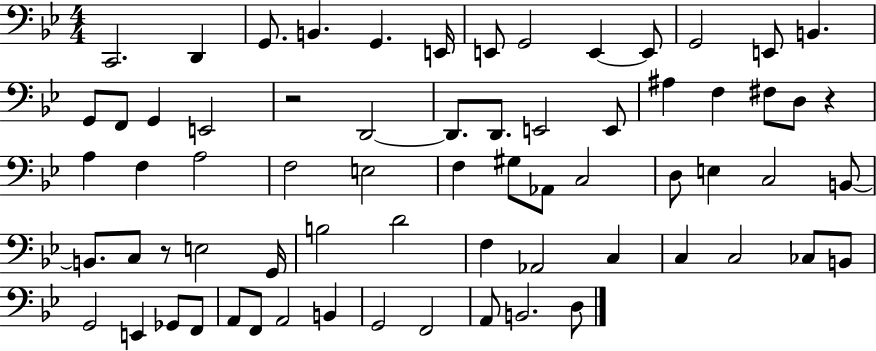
X:1
T:
M:4/4
L:1/8
K:Bb clef=bass
C,,6 D,,2 | G,,3/2 =B,,3 G,,3 =E,,/2 | =E,, G,,4 =E,,2- =E,, | G,,4 =E,, =B,,3 |
G,, F,, G,,2 =E,,4 | z4 D,,4- | D,,3/2 D,,3/2 =E,,4 =E,, | ^A,2 F,2 ^F, D, z2 |
A,2 F,2 A,4 | F,4 =E,4 | F,2 ^G, _A,, C,4 | D, =E,2 C,4 =B,,- |
=B,,3/2 C, z =E,4 G,,/2 | =B,4 D4 | F,2 _A,,4 C,2 | C,2 C,4 _C, =B,, |
G,,4 =E,,2 _G,, F,, | A,, F,, A,,4 =B,,2 | G,,4 F,,4 | A,, =B,,6 D, |]